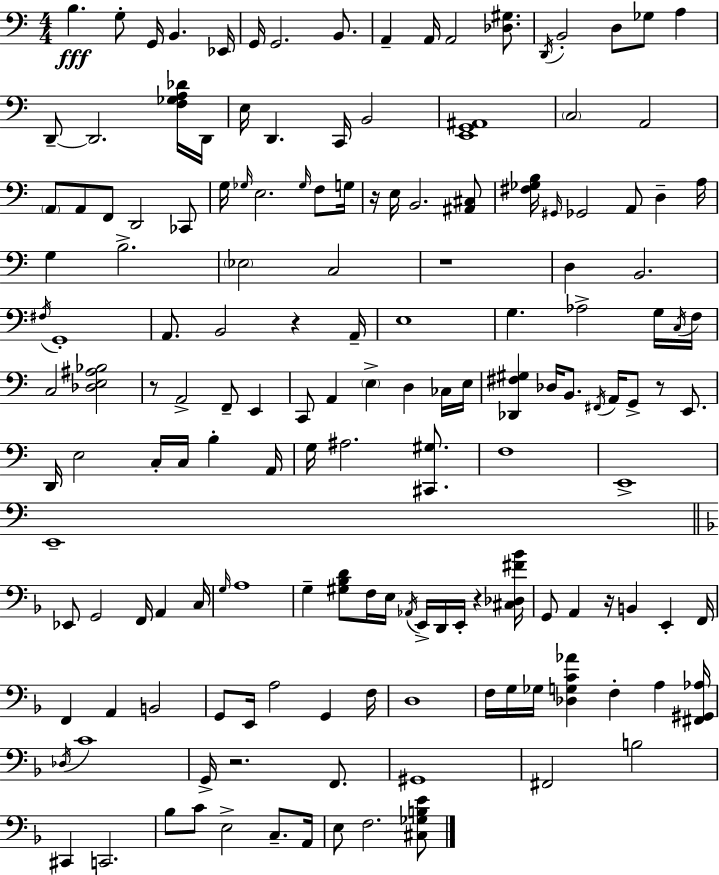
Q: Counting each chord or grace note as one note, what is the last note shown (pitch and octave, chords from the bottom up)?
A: [C#3,Gb3,B3,E4]